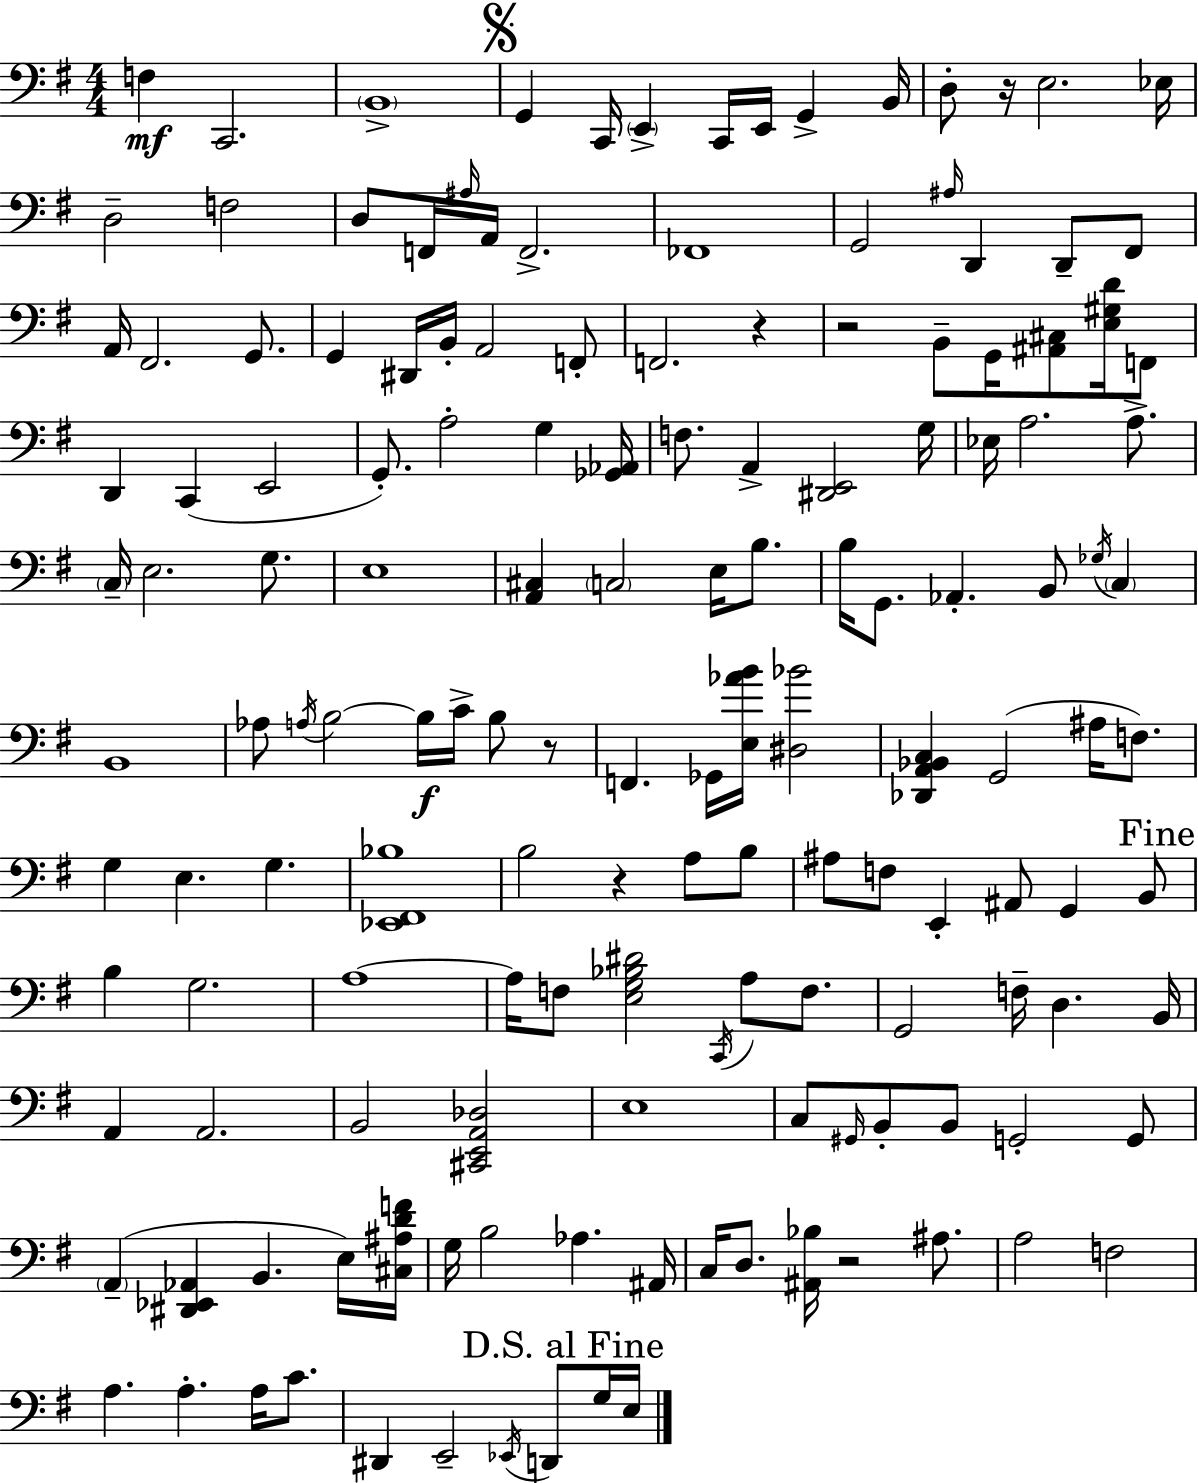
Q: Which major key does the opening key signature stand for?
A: G major